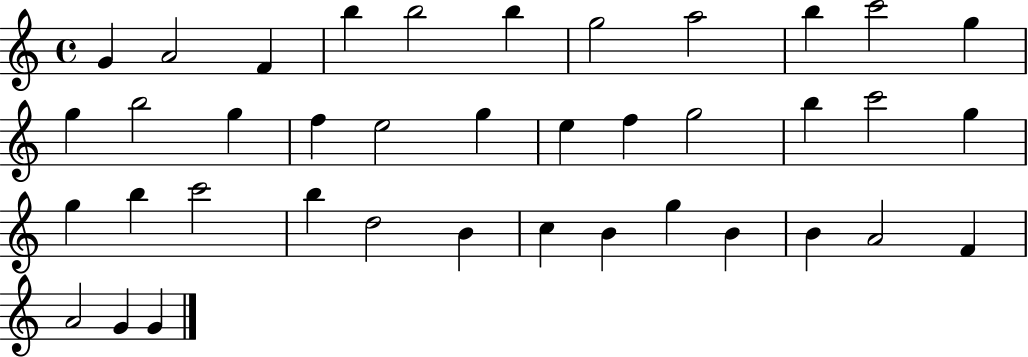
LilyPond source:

{
  \clef treble
  \time 4/4
  \defaultTimeSignature
  \key c \major
  g'4 a'2 f'4 | b''4 b''2 b''4 | g''2 a''2 | b''4 c'''2 g''4 | \break g''4 b''2 g''4 | f''4 e''2 g''4 | e''4 f''4 g''2 | b''4 c'''2 g''4 | \break g''4 b''4 c'''2 | b''4 d''2 b'4 | c''4 b'4 g''4 b'4 | b'4 a'2 f'4 | \break a'2 g'4 g'4 | \bar "|."
}